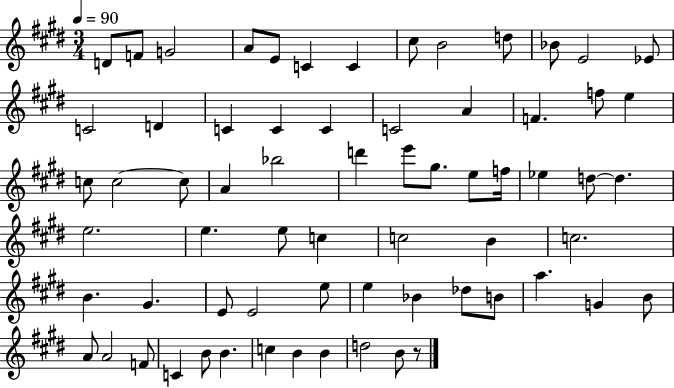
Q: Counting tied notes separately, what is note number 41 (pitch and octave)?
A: C5